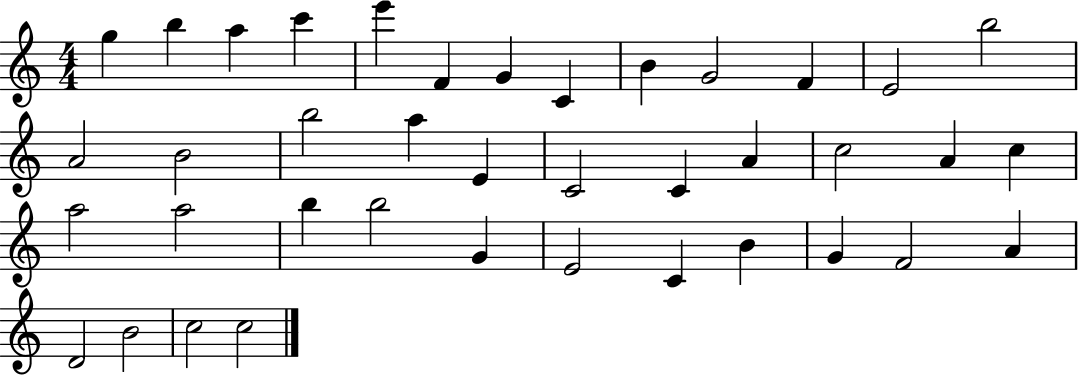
X:1
T:
M:4/4
L:1/8
K:C
g2 b2 a2 c'2 | e'2 F2 G2 C2 | B2 G4 F2 | E4 b4 |
A4 B4 | b4 a2 E2 | C4 C2 A2 | c4 A2 c2 |
a4 a4 | b2 b4 G2 | E4 C2 B2 | G2 F4 A2 |
D4 B4 | c4 c4 |]